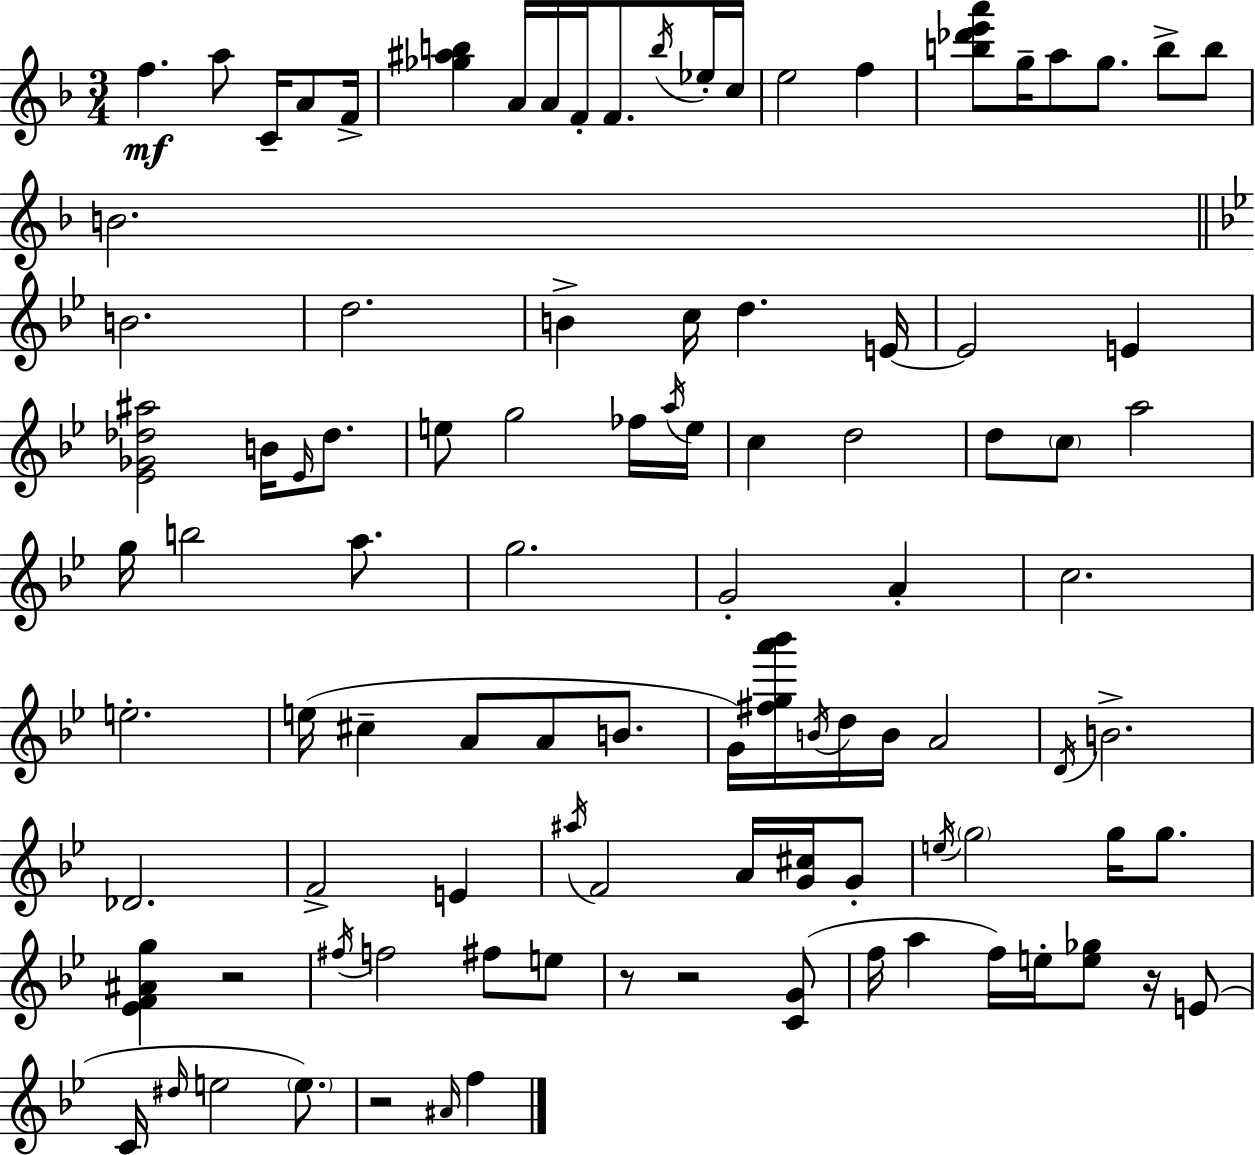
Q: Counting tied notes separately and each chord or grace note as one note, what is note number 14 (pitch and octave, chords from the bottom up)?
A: E5